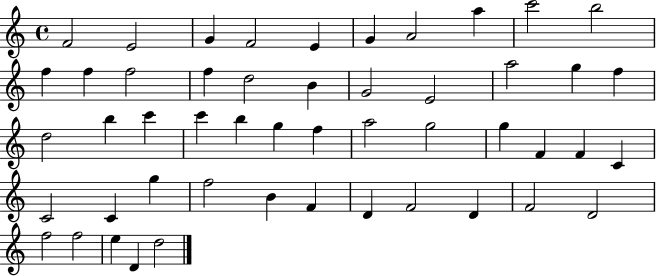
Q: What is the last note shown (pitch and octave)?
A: D5